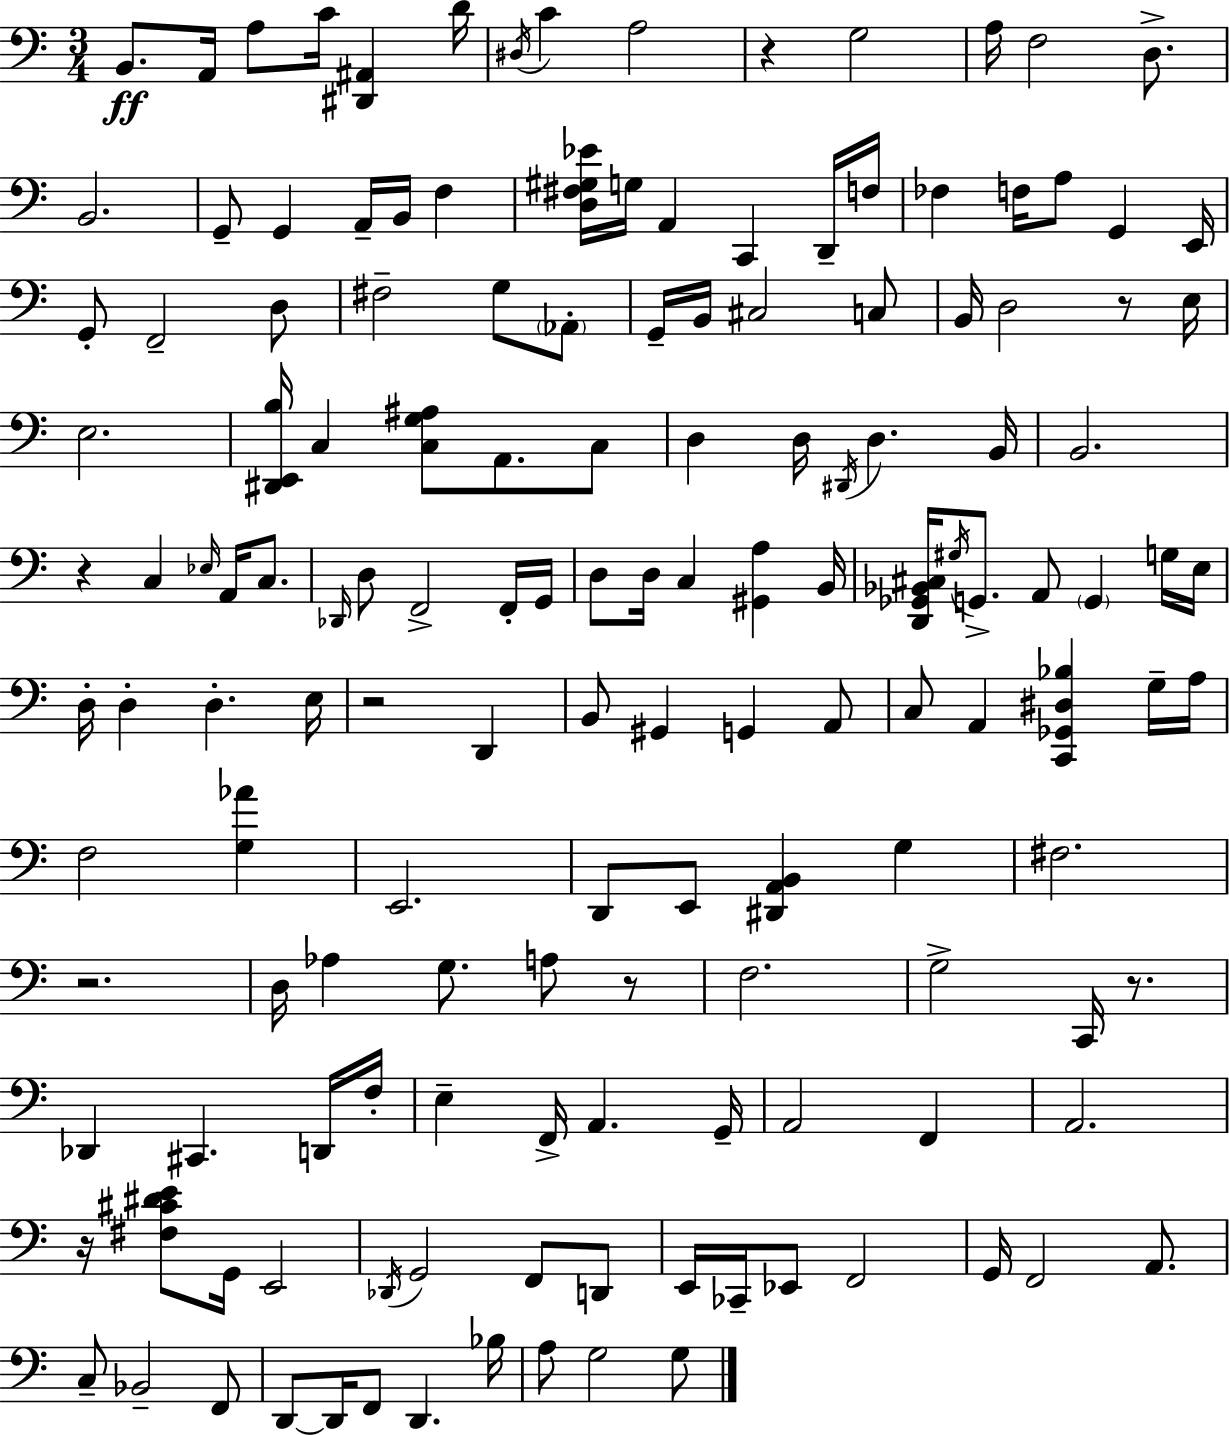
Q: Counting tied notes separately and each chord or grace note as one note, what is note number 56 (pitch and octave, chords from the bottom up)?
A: C3